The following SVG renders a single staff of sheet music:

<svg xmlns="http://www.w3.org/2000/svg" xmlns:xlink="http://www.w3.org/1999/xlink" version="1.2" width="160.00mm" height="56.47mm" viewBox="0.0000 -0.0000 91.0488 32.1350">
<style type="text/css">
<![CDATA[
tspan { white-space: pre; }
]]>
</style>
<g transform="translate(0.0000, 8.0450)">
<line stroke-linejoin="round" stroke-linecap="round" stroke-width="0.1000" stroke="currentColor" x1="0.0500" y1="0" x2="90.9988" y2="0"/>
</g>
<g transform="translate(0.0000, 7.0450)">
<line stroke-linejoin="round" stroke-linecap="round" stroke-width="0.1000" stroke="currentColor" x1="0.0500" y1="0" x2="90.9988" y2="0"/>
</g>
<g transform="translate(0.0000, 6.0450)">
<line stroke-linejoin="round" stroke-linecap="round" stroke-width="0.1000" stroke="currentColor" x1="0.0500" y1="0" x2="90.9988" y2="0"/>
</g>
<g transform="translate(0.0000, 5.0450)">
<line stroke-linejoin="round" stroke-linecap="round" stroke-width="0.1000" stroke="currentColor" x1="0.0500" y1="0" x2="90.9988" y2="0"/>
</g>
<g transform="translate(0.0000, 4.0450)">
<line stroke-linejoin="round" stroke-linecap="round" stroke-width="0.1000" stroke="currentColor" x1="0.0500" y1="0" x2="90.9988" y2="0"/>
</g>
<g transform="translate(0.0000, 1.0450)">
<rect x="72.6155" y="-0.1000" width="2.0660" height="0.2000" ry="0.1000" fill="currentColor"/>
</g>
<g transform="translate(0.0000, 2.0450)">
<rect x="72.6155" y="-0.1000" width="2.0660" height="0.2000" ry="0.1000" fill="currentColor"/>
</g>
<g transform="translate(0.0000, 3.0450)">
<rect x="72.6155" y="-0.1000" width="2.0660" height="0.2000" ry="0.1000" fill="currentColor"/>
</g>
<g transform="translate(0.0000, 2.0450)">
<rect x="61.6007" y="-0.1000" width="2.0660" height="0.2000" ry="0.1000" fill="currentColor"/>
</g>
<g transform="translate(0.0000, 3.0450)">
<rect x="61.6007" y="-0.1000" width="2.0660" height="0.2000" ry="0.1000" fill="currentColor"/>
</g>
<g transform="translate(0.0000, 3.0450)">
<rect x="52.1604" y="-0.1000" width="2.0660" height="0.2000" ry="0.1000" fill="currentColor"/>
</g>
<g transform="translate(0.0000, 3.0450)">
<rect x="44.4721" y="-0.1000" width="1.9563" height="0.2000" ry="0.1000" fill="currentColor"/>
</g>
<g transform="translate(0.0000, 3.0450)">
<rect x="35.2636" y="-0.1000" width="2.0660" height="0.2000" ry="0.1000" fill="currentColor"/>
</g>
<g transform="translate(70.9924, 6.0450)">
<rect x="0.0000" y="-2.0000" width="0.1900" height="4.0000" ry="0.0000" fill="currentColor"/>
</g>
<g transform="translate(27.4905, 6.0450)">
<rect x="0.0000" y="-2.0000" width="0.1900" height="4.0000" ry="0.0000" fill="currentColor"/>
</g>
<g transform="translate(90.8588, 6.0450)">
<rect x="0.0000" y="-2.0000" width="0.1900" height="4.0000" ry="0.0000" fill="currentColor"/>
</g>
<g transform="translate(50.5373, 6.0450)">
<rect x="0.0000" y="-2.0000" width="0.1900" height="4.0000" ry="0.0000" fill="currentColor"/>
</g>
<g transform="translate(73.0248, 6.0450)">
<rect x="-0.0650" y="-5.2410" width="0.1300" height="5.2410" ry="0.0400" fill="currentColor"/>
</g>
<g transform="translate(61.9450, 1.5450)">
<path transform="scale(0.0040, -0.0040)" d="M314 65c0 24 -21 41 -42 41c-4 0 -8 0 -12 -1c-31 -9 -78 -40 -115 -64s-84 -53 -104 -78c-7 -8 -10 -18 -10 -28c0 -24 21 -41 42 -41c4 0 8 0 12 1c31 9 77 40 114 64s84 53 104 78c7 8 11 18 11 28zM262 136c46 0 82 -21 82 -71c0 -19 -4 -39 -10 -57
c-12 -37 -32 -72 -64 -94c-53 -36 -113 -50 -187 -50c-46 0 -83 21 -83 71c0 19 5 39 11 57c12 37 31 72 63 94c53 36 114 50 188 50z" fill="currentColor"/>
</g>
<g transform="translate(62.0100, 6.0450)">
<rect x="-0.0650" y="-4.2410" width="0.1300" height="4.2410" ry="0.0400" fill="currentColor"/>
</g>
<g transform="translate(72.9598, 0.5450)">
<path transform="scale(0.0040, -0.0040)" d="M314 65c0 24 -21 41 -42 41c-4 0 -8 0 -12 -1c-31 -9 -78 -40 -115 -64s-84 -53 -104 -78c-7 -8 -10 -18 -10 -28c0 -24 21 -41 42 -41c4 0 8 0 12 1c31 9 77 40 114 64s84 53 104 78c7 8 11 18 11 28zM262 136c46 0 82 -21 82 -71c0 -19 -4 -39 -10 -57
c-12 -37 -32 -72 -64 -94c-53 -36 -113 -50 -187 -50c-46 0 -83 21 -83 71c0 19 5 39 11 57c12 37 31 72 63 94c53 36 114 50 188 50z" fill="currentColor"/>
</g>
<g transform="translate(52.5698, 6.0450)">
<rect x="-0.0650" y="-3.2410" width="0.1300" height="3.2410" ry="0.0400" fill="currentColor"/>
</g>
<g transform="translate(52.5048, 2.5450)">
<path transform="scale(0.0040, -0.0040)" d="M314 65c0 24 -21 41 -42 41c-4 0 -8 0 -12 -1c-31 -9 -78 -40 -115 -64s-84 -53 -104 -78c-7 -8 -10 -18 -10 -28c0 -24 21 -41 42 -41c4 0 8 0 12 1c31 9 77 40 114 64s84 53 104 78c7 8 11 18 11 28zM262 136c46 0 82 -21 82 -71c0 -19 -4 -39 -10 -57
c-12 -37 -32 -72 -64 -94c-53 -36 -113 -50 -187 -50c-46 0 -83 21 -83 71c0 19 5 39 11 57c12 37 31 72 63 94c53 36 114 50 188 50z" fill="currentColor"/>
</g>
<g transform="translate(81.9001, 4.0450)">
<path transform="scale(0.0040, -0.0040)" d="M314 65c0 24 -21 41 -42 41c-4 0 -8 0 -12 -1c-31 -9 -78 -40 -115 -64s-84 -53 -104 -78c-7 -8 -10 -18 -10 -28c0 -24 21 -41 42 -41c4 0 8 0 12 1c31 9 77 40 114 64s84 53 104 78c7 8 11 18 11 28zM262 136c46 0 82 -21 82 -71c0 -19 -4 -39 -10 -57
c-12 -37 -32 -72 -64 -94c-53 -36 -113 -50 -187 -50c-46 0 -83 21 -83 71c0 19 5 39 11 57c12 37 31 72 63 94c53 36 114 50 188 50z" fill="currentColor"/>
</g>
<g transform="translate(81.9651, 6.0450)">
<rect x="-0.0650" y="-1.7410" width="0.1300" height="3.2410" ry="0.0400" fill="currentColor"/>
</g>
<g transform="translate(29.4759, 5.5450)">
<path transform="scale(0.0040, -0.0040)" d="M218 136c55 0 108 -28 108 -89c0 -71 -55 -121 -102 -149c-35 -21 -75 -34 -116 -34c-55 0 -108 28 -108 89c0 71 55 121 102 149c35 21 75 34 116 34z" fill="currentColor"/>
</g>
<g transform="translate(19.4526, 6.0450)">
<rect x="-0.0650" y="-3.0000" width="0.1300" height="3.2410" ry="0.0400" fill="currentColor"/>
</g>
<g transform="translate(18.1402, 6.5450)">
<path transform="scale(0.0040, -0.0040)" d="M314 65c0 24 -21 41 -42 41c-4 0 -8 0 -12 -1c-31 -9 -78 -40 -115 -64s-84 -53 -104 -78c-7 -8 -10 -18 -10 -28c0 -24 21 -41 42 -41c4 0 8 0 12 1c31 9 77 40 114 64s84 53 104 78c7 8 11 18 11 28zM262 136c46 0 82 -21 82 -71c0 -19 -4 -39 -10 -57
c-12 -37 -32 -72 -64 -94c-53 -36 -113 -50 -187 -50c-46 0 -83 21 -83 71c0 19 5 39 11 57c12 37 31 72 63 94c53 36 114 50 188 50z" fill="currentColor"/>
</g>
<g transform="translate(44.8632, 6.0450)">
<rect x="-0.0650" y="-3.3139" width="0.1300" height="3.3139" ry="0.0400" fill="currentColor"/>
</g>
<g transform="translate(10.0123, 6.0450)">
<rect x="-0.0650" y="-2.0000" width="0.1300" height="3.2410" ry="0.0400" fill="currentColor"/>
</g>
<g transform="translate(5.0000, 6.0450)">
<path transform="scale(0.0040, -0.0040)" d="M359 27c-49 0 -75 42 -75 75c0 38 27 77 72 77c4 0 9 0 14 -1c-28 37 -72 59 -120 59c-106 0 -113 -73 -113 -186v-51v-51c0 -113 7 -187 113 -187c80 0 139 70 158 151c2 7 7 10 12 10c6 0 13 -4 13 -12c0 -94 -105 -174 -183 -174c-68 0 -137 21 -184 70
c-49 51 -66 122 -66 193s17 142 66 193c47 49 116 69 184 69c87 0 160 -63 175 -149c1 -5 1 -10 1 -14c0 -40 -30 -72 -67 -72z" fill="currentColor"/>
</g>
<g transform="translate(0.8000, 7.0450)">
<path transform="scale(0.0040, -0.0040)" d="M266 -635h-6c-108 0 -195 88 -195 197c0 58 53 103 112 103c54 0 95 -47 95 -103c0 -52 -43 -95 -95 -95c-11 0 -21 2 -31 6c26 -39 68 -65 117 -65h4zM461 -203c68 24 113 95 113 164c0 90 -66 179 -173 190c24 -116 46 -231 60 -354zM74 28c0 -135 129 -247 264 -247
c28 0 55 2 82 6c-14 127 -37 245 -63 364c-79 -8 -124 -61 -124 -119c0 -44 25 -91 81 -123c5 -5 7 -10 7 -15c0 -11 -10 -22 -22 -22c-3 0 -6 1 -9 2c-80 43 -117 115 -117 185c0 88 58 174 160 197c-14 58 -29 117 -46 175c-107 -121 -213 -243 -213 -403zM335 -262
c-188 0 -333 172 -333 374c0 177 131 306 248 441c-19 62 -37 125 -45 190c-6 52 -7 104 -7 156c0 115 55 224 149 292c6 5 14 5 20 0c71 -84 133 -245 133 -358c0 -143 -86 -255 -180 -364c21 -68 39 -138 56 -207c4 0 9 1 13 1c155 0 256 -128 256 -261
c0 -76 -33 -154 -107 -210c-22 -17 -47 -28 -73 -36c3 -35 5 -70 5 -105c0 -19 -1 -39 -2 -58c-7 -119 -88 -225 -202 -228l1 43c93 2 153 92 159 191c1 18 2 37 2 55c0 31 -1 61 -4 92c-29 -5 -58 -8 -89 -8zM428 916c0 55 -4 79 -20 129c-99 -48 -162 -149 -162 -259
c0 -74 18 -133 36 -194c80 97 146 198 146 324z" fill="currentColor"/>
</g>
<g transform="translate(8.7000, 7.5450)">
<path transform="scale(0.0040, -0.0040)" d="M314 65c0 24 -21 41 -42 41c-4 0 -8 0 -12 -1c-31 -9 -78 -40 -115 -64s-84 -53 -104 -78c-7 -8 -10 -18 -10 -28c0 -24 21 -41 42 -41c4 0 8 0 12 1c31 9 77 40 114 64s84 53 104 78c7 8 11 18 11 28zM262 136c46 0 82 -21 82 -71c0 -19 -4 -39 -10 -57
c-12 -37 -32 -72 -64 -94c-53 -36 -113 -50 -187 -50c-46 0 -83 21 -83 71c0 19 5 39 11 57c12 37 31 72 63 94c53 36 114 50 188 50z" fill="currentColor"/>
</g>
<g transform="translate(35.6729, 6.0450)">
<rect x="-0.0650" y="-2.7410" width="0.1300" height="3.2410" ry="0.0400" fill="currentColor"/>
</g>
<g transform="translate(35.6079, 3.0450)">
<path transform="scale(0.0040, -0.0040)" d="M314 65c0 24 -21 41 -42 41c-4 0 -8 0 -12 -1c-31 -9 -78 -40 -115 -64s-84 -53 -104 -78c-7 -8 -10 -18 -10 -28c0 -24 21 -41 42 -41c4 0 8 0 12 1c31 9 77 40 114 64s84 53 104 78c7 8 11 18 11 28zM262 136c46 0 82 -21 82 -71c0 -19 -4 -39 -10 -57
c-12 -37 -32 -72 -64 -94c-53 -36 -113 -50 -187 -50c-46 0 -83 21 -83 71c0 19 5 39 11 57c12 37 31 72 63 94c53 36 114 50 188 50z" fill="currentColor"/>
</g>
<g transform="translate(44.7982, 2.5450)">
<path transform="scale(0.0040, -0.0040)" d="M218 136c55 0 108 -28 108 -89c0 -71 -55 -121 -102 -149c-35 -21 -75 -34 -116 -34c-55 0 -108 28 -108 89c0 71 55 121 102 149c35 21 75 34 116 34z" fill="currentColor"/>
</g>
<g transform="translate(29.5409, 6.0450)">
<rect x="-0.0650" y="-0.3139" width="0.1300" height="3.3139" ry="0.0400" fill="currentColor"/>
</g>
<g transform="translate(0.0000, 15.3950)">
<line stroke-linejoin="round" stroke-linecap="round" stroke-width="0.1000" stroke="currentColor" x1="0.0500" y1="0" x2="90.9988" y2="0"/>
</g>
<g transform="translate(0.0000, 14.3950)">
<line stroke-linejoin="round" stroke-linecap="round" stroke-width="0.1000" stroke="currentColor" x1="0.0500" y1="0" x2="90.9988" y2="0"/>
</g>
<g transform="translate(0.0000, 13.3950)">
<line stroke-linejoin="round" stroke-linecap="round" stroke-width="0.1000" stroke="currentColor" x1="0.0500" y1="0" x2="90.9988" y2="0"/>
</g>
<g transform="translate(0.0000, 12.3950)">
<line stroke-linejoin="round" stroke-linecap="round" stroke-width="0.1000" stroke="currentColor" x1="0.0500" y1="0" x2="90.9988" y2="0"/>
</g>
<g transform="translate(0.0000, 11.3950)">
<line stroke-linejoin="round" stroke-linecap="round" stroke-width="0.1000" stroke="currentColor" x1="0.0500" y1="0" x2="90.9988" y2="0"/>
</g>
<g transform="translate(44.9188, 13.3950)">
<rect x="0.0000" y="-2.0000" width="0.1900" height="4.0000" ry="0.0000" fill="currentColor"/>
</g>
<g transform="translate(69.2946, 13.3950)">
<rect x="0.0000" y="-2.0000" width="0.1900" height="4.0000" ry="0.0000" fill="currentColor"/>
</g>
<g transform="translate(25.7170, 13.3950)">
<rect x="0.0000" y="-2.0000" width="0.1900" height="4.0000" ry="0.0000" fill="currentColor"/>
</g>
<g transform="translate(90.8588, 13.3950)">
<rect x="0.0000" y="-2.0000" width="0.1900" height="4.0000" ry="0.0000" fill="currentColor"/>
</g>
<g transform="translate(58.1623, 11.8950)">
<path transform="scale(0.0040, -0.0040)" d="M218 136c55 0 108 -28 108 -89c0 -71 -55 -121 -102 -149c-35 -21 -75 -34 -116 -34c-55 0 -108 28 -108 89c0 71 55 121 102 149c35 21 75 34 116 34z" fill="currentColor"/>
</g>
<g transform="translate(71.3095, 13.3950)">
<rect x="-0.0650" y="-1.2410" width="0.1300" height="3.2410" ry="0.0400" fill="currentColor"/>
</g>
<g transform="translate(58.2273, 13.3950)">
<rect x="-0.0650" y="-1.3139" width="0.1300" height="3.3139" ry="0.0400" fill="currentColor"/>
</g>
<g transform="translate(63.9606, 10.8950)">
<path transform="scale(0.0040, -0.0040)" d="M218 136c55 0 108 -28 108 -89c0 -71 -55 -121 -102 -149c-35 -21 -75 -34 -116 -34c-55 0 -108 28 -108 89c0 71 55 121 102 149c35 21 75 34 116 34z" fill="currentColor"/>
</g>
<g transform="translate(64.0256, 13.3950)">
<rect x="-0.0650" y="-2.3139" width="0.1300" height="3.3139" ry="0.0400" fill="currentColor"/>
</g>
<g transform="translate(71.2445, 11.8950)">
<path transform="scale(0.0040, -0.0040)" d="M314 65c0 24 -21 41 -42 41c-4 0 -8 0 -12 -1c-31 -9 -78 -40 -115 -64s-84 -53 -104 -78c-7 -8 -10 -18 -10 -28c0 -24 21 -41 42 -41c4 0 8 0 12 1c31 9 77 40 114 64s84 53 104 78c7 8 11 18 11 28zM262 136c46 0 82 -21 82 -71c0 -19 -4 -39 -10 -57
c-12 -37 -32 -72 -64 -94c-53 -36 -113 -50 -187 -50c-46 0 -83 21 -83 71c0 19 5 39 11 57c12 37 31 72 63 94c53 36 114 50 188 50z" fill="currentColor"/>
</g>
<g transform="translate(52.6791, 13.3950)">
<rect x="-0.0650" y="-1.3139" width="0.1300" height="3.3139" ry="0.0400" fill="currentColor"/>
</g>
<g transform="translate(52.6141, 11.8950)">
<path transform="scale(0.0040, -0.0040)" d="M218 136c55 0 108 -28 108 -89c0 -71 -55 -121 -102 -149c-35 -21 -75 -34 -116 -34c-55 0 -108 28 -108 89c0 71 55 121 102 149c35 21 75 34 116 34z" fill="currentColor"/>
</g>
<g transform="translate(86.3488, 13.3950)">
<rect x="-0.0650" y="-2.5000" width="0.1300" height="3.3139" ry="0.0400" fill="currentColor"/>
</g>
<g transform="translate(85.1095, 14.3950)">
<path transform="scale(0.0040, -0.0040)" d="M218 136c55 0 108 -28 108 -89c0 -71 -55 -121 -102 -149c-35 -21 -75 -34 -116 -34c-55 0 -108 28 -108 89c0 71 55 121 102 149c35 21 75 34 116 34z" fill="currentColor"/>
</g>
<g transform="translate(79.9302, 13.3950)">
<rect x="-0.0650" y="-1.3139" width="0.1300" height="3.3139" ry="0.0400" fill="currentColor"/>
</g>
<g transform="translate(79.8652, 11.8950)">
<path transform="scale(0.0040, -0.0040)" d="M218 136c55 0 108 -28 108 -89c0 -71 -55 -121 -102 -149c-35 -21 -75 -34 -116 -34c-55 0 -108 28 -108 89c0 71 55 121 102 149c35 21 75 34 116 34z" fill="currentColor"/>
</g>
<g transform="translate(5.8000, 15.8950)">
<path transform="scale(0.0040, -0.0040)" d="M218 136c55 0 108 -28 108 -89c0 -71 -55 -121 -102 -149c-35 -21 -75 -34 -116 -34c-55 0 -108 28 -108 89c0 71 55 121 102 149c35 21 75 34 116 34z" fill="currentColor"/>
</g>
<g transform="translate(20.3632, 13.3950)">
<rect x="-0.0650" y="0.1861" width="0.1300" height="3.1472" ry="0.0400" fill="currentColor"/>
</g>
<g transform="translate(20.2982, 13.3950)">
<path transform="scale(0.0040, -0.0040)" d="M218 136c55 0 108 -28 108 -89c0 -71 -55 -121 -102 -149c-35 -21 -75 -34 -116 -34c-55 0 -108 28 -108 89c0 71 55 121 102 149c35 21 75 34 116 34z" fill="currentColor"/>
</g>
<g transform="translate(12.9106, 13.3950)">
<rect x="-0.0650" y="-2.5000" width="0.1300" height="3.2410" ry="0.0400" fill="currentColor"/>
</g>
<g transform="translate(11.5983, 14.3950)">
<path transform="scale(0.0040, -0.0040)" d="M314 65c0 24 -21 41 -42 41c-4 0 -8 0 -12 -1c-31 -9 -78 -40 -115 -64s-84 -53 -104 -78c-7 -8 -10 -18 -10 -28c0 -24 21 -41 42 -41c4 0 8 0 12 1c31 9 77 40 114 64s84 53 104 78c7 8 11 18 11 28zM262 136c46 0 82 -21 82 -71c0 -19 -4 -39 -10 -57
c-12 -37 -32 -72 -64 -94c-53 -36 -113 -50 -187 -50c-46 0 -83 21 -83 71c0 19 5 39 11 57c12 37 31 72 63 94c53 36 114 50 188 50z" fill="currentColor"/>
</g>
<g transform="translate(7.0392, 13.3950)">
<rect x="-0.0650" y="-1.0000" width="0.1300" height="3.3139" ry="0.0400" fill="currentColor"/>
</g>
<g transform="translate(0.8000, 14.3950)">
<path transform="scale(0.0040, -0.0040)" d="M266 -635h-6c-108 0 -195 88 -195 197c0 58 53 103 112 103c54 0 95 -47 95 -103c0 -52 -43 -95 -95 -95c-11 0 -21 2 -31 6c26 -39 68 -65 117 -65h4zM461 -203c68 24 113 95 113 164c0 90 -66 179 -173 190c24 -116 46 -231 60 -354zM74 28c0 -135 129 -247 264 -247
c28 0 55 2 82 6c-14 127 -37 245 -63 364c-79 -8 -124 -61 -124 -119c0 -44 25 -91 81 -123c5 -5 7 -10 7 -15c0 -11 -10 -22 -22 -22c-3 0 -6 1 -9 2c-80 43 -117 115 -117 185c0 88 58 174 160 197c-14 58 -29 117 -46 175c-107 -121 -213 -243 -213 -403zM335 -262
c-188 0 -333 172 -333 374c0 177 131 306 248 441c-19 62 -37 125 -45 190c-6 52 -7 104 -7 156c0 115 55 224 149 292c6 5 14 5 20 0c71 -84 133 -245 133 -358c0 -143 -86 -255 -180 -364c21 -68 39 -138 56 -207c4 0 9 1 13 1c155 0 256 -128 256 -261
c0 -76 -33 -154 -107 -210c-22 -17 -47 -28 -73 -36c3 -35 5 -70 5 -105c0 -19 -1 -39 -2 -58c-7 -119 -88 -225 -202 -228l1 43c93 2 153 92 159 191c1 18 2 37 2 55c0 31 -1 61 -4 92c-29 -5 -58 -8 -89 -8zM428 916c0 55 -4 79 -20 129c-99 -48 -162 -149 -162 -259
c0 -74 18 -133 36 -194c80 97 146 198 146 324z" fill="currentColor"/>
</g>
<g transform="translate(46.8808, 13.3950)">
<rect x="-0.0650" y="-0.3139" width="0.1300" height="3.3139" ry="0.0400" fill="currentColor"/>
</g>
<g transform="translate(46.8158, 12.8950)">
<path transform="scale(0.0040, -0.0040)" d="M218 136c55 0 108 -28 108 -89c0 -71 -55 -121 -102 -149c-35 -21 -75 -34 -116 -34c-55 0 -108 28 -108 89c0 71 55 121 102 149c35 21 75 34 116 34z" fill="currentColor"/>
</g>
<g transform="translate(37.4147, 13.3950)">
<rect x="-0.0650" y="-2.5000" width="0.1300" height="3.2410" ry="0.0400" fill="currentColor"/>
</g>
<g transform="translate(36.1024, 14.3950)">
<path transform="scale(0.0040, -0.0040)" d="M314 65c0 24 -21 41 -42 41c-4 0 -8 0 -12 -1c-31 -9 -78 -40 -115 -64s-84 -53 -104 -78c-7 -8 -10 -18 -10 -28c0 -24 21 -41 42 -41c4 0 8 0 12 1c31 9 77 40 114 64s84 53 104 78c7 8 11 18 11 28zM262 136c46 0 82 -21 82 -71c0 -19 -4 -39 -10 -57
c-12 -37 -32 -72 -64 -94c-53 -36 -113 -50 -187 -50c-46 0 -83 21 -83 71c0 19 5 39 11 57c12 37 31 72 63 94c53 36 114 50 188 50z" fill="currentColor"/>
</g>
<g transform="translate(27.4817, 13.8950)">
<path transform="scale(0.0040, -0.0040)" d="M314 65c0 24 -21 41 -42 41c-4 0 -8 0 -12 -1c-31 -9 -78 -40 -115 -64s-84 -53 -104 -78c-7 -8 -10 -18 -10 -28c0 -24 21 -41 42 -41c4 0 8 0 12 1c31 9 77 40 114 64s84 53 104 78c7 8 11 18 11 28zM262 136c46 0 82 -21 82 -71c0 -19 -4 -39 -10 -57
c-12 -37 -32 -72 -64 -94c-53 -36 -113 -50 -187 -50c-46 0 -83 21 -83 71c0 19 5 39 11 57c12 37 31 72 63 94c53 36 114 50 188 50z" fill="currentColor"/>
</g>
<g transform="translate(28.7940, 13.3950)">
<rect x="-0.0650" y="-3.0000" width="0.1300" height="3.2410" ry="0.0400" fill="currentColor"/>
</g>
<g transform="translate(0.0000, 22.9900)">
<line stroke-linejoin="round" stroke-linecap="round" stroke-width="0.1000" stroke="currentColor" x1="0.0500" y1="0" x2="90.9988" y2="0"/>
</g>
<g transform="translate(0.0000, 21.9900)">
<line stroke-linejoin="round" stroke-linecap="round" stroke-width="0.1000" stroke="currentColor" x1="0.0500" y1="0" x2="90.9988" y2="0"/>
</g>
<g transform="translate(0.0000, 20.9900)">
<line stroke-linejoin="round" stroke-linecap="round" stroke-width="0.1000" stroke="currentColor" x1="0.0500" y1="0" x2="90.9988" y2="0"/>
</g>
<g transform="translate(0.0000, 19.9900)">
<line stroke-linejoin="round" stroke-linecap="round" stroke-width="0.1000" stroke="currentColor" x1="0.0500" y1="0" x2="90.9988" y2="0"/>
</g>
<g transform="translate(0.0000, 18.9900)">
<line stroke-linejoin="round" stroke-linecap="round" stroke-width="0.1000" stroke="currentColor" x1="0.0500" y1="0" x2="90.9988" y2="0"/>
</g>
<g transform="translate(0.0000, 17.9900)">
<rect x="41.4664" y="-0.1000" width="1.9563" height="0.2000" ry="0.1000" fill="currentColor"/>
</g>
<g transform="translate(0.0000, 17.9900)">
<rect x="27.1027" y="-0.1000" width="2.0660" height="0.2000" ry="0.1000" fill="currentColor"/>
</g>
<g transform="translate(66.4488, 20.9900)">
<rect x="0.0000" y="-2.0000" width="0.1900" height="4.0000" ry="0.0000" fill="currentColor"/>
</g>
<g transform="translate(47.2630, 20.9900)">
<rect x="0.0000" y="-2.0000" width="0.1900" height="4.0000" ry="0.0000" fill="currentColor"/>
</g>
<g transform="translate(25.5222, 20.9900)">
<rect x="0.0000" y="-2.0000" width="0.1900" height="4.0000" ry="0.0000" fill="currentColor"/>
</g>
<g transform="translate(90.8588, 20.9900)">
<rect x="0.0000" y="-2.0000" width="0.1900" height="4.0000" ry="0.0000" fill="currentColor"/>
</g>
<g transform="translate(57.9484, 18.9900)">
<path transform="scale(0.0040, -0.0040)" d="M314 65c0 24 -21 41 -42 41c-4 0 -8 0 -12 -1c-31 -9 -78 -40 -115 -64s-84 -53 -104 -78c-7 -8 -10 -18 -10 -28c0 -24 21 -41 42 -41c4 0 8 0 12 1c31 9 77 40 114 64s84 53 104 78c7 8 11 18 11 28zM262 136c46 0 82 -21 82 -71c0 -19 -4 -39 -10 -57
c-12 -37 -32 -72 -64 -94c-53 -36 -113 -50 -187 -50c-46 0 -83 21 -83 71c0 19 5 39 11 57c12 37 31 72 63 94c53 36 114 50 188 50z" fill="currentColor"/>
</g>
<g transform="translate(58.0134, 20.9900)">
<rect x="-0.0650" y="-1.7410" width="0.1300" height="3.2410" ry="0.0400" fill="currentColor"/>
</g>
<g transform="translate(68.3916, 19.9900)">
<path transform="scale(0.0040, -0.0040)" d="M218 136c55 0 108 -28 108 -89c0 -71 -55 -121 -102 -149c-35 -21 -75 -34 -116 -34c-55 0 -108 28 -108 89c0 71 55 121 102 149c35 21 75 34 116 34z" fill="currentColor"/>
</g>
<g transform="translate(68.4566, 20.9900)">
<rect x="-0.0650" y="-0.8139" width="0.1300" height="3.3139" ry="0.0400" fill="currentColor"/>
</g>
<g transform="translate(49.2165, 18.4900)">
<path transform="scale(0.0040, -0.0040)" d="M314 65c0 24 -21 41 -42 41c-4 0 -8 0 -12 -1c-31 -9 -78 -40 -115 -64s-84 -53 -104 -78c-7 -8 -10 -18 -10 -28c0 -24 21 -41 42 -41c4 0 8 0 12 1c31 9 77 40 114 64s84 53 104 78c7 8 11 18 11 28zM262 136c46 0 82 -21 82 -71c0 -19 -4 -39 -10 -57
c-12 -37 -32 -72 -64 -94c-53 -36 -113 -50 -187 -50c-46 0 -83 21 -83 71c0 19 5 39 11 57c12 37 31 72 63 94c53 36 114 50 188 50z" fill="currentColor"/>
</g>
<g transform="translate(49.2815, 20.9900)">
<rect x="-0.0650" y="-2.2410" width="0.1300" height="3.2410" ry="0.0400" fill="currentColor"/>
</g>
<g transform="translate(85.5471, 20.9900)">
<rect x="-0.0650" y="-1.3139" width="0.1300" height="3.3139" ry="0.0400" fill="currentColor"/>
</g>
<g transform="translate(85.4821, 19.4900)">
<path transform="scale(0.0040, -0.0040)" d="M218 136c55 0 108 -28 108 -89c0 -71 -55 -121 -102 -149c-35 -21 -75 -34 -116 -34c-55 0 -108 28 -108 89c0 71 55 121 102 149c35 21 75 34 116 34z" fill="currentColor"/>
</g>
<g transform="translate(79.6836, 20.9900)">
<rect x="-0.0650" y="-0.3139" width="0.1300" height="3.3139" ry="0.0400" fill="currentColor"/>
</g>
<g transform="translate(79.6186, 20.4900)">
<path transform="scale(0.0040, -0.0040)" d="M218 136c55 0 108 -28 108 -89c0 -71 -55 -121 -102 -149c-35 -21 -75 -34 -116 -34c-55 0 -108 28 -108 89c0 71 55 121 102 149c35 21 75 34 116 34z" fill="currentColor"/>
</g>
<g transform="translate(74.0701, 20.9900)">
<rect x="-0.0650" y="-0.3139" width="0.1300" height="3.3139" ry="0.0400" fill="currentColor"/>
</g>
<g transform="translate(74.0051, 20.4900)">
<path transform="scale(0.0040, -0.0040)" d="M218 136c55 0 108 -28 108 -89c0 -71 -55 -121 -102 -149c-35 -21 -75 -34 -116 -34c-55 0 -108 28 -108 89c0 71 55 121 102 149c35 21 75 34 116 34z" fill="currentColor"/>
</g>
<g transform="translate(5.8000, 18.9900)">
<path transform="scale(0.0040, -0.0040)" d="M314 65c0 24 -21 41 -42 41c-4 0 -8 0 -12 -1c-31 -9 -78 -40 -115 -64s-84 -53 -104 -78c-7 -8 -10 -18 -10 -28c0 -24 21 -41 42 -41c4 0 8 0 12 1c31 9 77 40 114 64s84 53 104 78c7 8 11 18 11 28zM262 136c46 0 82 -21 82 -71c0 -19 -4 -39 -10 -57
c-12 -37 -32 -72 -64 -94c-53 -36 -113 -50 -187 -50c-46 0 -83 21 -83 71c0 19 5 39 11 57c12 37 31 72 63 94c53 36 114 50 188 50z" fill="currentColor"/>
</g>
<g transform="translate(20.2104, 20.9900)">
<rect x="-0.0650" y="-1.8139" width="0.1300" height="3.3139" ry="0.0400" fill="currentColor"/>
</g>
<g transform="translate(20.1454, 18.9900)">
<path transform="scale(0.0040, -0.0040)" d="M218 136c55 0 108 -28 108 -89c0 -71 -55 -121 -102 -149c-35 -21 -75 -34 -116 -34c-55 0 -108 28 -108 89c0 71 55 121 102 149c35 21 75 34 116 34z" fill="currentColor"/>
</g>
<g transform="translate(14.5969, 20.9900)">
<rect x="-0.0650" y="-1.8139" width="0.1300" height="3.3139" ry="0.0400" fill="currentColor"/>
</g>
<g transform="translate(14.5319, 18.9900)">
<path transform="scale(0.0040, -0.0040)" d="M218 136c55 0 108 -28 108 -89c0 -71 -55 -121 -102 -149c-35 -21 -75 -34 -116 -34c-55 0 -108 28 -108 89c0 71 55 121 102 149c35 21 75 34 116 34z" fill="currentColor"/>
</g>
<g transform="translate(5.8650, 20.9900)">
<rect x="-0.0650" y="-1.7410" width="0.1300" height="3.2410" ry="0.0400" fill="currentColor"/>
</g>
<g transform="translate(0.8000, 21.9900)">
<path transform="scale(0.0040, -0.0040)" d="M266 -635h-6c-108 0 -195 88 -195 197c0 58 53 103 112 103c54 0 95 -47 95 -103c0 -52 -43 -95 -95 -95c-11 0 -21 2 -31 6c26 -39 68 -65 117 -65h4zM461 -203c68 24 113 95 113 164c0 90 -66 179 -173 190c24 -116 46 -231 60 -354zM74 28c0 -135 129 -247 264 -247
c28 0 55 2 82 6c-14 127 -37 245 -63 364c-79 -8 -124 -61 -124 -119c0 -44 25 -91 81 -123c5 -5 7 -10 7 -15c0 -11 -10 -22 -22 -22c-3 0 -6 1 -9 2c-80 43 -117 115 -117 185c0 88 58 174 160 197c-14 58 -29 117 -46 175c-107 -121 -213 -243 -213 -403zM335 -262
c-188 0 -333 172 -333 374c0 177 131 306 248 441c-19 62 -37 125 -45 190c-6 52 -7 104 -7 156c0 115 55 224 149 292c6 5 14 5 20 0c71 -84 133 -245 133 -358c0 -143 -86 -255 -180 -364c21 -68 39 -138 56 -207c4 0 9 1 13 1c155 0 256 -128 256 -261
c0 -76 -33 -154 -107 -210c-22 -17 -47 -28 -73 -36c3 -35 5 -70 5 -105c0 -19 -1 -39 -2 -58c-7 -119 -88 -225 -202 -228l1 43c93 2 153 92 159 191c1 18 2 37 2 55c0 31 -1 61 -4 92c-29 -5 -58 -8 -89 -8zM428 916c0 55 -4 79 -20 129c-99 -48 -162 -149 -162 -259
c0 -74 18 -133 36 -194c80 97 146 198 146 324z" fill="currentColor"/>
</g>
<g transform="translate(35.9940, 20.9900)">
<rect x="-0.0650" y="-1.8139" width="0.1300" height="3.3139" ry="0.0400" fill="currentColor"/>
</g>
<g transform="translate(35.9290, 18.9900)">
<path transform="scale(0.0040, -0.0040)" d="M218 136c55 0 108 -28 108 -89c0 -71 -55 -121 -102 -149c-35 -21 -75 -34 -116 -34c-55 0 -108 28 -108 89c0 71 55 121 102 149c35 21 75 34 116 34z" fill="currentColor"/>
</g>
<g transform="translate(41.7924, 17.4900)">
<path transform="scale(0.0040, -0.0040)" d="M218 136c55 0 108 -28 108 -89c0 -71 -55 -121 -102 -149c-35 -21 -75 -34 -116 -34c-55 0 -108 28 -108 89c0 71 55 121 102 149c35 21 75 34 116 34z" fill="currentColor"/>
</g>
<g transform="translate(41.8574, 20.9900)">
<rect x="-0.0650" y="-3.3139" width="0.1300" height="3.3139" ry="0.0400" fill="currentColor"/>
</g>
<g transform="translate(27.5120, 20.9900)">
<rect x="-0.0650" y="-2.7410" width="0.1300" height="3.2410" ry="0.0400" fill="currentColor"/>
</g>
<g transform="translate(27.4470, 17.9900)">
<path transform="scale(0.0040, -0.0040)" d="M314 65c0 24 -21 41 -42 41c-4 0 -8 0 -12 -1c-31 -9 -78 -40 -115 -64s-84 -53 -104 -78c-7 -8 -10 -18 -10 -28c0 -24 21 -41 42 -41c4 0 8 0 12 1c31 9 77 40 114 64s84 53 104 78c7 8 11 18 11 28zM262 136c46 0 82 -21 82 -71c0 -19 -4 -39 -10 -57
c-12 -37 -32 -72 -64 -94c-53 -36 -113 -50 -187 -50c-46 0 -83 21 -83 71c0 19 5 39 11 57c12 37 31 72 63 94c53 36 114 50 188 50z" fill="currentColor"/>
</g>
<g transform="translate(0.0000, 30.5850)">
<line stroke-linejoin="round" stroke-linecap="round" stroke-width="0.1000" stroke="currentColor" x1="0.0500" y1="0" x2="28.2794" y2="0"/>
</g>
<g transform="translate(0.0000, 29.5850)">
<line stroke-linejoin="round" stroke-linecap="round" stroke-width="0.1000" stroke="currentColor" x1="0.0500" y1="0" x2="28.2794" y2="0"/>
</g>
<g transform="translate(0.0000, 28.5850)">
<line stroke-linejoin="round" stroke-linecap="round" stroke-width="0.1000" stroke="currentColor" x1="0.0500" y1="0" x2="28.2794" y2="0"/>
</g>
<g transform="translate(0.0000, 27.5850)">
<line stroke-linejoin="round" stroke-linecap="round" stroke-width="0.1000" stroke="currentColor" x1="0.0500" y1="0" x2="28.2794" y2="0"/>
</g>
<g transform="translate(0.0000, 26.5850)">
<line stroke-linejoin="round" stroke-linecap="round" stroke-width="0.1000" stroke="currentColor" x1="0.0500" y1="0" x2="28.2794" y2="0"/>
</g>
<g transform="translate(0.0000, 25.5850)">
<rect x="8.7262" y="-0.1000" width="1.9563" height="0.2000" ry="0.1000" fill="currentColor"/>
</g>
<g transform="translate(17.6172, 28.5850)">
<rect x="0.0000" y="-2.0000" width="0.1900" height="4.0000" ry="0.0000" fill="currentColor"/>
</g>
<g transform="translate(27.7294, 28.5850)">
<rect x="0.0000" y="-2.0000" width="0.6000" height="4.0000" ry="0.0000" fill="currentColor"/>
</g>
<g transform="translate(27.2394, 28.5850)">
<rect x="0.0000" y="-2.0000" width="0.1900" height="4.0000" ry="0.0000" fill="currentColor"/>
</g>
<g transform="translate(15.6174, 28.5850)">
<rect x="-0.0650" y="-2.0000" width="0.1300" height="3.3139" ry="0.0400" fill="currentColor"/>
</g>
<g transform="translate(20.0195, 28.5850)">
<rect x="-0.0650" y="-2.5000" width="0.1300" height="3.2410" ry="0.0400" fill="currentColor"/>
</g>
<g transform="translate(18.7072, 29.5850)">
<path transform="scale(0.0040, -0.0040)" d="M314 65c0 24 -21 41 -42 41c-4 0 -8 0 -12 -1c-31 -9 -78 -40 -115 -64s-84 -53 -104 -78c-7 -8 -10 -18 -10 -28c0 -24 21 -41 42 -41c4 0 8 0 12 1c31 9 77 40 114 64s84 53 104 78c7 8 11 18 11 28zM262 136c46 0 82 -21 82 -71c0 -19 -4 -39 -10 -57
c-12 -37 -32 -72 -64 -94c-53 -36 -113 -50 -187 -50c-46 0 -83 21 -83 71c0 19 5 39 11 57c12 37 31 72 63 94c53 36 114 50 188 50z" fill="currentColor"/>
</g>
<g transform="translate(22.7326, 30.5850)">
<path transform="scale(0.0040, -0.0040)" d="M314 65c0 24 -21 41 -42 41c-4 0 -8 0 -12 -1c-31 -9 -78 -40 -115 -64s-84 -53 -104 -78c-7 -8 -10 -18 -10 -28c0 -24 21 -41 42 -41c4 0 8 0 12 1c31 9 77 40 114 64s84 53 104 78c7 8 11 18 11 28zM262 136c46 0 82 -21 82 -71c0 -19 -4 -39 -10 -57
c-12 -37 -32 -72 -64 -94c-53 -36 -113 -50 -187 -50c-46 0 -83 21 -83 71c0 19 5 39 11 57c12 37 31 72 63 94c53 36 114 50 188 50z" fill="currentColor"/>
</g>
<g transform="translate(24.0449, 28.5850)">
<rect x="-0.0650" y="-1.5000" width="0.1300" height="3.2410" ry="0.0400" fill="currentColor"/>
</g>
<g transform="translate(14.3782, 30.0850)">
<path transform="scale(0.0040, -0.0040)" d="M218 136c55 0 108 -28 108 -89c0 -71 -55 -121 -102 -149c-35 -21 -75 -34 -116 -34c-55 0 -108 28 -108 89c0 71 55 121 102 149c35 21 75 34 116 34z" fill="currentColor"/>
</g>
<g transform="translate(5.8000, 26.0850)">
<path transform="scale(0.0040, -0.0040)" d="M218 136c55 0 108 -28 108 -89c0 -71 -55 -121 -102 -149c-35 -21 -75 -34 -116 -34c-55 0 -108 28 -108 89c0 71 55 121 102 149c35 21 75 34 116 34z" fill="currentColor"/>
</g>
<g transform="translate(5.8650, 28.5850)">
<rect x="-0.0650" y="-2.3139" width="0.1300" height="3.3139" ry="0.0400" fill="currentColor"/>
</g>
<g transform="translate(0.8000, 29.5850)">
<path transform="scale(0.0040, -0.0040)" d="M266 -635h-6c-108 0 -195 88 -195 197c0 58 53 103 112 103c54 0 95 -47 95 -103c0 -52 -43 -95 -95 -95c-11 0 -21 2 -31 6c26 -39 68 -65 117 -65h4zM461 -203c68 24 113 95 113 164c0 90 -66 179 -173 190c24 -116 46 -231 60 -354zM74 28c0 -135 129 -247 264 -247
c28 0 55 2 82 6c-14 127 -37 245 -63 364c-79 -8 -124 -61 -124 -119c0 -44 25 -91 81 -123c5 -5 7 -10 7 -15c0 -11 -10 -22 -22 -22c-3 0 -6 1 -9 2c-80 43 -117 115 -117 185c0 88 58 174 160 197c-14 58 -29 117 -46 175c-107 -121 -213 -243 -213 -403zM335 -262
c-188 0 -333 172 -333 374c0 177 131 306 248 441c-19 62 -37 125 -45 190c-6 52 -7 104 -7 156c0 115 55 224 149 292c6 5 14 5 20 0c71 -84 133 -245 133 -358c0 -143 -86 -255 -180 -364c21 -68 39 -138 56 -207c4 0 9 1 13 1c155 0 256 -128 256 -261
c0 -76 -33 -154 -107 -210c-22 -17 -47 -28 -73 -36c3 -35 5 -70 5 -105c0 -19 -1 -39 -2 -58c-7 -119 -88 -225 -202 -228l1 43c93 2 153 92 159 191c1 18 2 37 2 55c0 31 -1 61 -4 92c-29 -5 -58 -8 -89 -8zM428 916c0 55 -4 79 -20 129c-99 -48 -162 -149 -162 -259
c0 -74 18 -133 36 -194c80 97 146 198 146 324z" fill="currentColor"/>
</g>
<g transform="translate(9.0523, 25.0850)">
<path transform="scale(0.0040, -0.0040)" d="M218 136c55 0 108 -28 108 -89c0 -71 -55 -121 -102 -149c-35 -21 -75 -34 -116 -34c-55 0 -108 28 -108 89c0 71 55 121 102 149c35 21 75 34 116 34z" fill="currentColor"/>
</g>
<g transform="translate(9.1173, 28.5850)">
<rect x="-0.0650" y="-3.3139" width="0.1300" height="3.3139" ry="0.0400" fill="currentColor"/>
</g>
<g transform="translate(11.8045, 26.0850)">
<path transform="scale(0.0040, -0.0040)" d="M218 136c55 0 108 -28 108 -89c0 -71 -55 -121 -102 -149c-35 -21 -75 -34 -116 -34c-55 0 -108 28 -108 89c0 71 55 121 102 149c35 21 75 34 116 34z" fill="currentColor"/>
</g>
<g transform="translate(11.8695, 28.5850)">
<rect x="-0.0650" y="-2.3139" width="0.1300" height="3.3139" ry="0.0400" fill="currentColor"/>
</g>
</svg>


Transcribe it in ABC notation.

X:1
T:
M:C
L:1/8
K:C
F4 A4 | c2 a4 b2 | b4 d'4 | f'4 f4 |
D2 G4 B2 | A4 G4 | c2 e2 e2 g2 | e4 e2 G2 |
f4 f2 f2 | a4 f2 b2 | g4 f4 | d2 c2 c2 e2 |
g2 b2 g2 F2 | G4 E4 |]